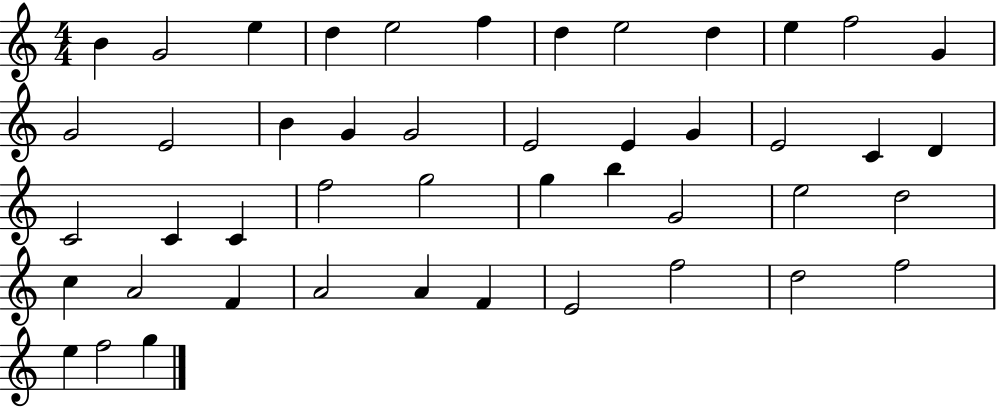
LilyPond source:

{
  \clef treble
  \numericTimeSignature
  \time 4/4
  \key c \major
  b'4 g'2 e''4 | d''4 e''2 f''4 | d''4 e''2 d''4 | e''4 f''2 g'4 | \break g'2 e'2 | b'4 g'4 g'2 | e'2 e'4 g'4 | e'2 c'4 d'4 | \break c'2 c'4 c'4 | f''2 g''2 | g''4 b''4 g'2 | e''2 d''2 | \break c''4 a'2 f'4 | a'2 a'4 f'4 | e'2 f''2 | d''2 f''2 | \break e''4 f''2 g''4 | \bar "|."
}